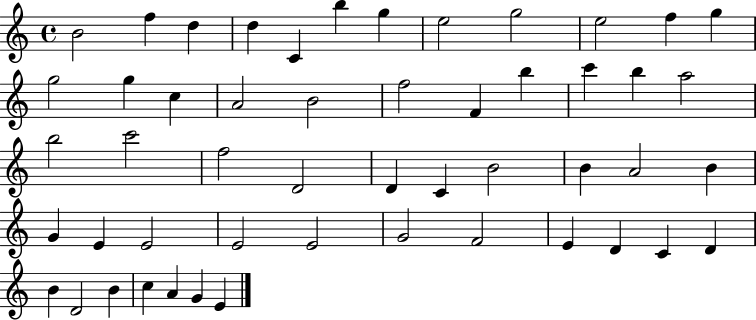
{
  \clef treble
  \time 4/4
  \defaultTimeSignature
  \key c \major
  b'2 f''4 d''4 | d''4 c'4 b''4 g''4 | e''2 g''2 | e''2 f''4 g''4 | \break g''2 g''4 c''4 | a'2 b'2 | f''2 f'4 b''4 | c'''4 b''4 a''2 | \break b''2 c'''2 | f''2 d'2 | d'4 c'4 b'2 | b'4 a'2 b'4 | \break g'4 e'4 e'2 | e'2 e'2 | g'2 f'2 | e'4 d'4 c'4 d'4 | \break b'4 d'2 b'4 | c''4 a'4 g'4 e'4 | \bar "|."
}